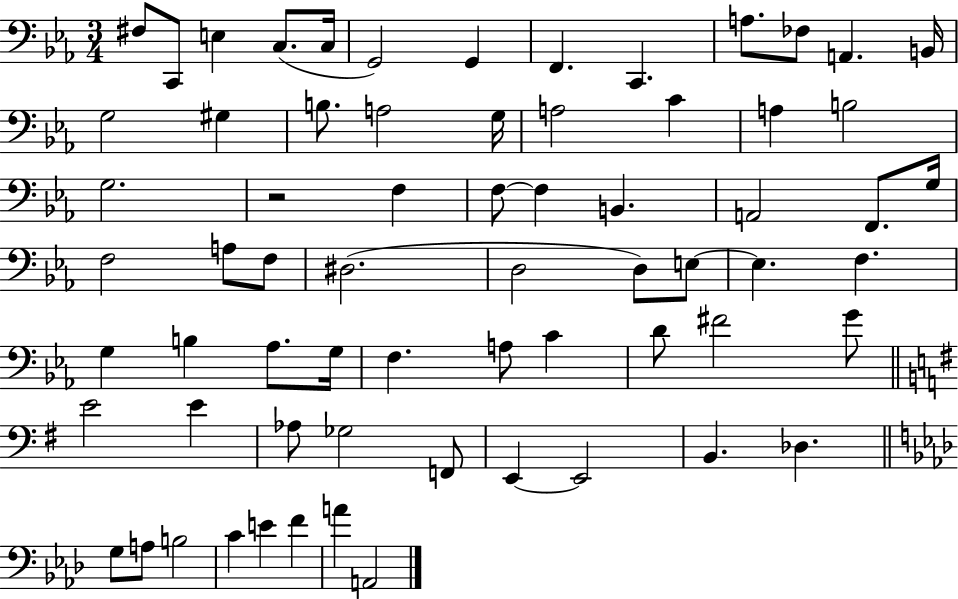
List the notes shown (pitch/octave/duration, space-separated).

F#3/e C2/e E3/q C3/e. C3/s G2/h G2/q F2/q. C2/q. A3/e. Fb3/e A2/q. B2/s G3/h G#3/q B3/e. A3/h G3/s A3/h C4/q A3/q B3/h G3/h. R/h F3/q F3/e F3/q B2/q. A2/h F2/e. G3/s F3/h A3/e F3/e D#3/h. D3/h D3/e E3/e E3/q. F3/q. G3/q B3/q Ab3/e. G3/s F3/q. A3/e C4/q D4/e F#4/h G4/e E4/h E4/q Ab3/e Gb3/h F2/e E2/q E2/h B2/q. Db3/q. G3/e A3/e B3/h C4/q E4/q F4/q A4/q A2/h